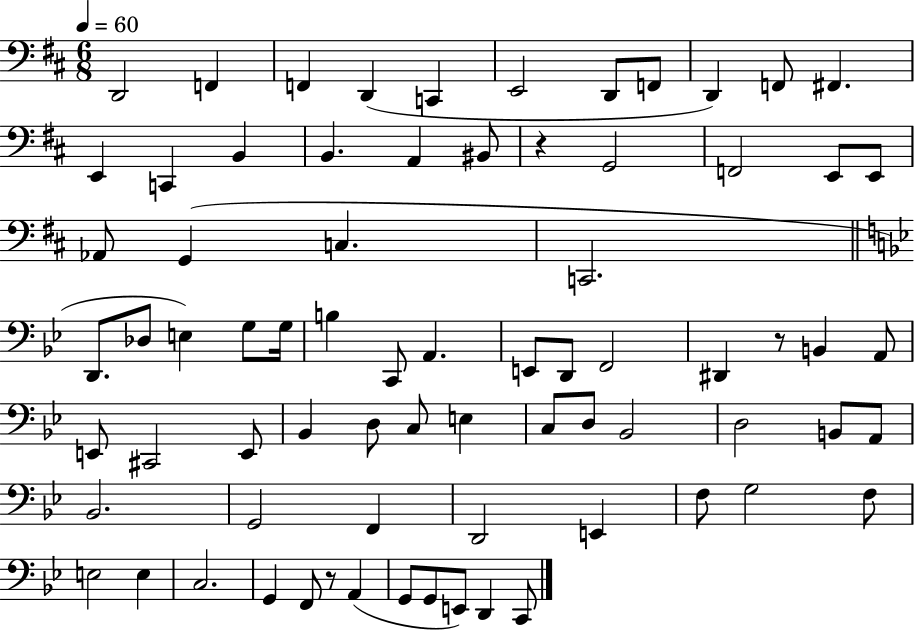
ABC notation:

X:1
T:
M:6/8
L:1/8
Q:1/4=60
K:D clef=bass
D,,4 =F,,2 | =F,,2 (D,,2 =C,,2 | E,,4 D,, =F,, | D,,2) =F,, ^F,,3 |
E,,2 =C,,2 B,,2 | B,,3 A,,2 ^B,, | z2 G,,4 | =F,,4 E,, E,, |
_A,, (G,,2 =C,3 | =C,,6 ||
K:Bb clef=bass
D,,3/2 _D, =E,2) G, G,/2 | =B,2 C,, A,,3 | =E,, D,, F,,4 | ^D,,2 z =B,,2 A,, |
=E,, ^C,,4 =E,, | B,,2 D, C, =E,2 | C, D, B,,4 | D,4 =B,, A,, |
B,,6 | G,,4 F,,2 | D,,4 =E,,2 | F, G,4 F, |
=E,4 =E,2 | C,6 | G,,2 F,, z (A,,2 | G,, G,, =E,,) D,,2 C,, |]